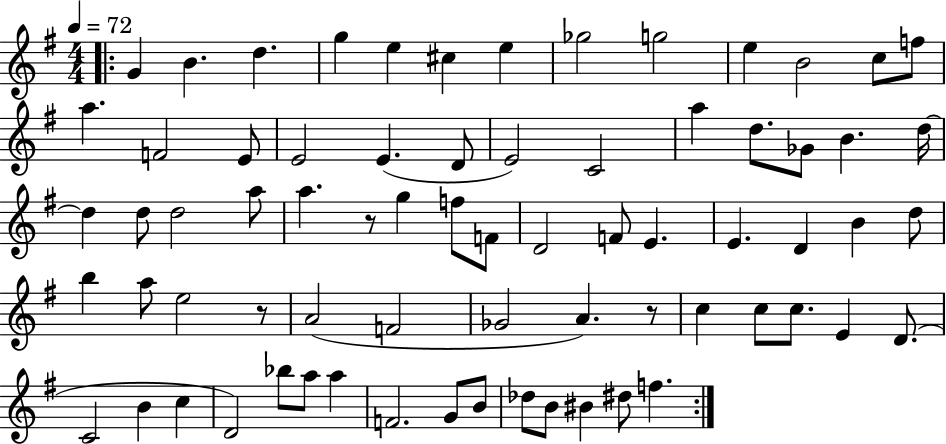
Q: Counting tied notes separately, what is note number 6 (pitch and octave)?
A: C#5